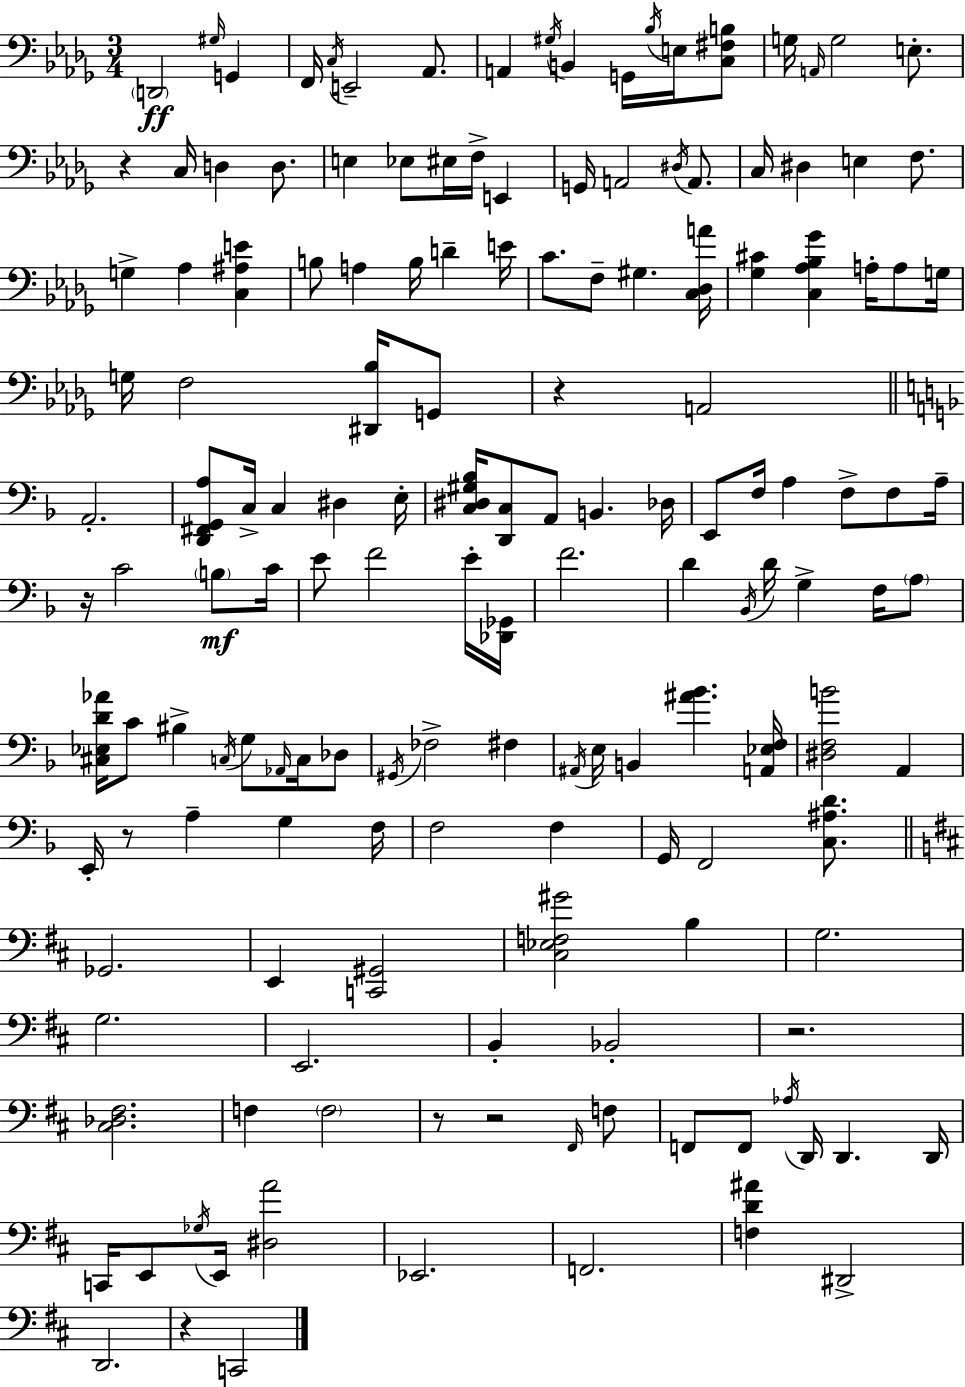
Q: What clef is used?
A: bass